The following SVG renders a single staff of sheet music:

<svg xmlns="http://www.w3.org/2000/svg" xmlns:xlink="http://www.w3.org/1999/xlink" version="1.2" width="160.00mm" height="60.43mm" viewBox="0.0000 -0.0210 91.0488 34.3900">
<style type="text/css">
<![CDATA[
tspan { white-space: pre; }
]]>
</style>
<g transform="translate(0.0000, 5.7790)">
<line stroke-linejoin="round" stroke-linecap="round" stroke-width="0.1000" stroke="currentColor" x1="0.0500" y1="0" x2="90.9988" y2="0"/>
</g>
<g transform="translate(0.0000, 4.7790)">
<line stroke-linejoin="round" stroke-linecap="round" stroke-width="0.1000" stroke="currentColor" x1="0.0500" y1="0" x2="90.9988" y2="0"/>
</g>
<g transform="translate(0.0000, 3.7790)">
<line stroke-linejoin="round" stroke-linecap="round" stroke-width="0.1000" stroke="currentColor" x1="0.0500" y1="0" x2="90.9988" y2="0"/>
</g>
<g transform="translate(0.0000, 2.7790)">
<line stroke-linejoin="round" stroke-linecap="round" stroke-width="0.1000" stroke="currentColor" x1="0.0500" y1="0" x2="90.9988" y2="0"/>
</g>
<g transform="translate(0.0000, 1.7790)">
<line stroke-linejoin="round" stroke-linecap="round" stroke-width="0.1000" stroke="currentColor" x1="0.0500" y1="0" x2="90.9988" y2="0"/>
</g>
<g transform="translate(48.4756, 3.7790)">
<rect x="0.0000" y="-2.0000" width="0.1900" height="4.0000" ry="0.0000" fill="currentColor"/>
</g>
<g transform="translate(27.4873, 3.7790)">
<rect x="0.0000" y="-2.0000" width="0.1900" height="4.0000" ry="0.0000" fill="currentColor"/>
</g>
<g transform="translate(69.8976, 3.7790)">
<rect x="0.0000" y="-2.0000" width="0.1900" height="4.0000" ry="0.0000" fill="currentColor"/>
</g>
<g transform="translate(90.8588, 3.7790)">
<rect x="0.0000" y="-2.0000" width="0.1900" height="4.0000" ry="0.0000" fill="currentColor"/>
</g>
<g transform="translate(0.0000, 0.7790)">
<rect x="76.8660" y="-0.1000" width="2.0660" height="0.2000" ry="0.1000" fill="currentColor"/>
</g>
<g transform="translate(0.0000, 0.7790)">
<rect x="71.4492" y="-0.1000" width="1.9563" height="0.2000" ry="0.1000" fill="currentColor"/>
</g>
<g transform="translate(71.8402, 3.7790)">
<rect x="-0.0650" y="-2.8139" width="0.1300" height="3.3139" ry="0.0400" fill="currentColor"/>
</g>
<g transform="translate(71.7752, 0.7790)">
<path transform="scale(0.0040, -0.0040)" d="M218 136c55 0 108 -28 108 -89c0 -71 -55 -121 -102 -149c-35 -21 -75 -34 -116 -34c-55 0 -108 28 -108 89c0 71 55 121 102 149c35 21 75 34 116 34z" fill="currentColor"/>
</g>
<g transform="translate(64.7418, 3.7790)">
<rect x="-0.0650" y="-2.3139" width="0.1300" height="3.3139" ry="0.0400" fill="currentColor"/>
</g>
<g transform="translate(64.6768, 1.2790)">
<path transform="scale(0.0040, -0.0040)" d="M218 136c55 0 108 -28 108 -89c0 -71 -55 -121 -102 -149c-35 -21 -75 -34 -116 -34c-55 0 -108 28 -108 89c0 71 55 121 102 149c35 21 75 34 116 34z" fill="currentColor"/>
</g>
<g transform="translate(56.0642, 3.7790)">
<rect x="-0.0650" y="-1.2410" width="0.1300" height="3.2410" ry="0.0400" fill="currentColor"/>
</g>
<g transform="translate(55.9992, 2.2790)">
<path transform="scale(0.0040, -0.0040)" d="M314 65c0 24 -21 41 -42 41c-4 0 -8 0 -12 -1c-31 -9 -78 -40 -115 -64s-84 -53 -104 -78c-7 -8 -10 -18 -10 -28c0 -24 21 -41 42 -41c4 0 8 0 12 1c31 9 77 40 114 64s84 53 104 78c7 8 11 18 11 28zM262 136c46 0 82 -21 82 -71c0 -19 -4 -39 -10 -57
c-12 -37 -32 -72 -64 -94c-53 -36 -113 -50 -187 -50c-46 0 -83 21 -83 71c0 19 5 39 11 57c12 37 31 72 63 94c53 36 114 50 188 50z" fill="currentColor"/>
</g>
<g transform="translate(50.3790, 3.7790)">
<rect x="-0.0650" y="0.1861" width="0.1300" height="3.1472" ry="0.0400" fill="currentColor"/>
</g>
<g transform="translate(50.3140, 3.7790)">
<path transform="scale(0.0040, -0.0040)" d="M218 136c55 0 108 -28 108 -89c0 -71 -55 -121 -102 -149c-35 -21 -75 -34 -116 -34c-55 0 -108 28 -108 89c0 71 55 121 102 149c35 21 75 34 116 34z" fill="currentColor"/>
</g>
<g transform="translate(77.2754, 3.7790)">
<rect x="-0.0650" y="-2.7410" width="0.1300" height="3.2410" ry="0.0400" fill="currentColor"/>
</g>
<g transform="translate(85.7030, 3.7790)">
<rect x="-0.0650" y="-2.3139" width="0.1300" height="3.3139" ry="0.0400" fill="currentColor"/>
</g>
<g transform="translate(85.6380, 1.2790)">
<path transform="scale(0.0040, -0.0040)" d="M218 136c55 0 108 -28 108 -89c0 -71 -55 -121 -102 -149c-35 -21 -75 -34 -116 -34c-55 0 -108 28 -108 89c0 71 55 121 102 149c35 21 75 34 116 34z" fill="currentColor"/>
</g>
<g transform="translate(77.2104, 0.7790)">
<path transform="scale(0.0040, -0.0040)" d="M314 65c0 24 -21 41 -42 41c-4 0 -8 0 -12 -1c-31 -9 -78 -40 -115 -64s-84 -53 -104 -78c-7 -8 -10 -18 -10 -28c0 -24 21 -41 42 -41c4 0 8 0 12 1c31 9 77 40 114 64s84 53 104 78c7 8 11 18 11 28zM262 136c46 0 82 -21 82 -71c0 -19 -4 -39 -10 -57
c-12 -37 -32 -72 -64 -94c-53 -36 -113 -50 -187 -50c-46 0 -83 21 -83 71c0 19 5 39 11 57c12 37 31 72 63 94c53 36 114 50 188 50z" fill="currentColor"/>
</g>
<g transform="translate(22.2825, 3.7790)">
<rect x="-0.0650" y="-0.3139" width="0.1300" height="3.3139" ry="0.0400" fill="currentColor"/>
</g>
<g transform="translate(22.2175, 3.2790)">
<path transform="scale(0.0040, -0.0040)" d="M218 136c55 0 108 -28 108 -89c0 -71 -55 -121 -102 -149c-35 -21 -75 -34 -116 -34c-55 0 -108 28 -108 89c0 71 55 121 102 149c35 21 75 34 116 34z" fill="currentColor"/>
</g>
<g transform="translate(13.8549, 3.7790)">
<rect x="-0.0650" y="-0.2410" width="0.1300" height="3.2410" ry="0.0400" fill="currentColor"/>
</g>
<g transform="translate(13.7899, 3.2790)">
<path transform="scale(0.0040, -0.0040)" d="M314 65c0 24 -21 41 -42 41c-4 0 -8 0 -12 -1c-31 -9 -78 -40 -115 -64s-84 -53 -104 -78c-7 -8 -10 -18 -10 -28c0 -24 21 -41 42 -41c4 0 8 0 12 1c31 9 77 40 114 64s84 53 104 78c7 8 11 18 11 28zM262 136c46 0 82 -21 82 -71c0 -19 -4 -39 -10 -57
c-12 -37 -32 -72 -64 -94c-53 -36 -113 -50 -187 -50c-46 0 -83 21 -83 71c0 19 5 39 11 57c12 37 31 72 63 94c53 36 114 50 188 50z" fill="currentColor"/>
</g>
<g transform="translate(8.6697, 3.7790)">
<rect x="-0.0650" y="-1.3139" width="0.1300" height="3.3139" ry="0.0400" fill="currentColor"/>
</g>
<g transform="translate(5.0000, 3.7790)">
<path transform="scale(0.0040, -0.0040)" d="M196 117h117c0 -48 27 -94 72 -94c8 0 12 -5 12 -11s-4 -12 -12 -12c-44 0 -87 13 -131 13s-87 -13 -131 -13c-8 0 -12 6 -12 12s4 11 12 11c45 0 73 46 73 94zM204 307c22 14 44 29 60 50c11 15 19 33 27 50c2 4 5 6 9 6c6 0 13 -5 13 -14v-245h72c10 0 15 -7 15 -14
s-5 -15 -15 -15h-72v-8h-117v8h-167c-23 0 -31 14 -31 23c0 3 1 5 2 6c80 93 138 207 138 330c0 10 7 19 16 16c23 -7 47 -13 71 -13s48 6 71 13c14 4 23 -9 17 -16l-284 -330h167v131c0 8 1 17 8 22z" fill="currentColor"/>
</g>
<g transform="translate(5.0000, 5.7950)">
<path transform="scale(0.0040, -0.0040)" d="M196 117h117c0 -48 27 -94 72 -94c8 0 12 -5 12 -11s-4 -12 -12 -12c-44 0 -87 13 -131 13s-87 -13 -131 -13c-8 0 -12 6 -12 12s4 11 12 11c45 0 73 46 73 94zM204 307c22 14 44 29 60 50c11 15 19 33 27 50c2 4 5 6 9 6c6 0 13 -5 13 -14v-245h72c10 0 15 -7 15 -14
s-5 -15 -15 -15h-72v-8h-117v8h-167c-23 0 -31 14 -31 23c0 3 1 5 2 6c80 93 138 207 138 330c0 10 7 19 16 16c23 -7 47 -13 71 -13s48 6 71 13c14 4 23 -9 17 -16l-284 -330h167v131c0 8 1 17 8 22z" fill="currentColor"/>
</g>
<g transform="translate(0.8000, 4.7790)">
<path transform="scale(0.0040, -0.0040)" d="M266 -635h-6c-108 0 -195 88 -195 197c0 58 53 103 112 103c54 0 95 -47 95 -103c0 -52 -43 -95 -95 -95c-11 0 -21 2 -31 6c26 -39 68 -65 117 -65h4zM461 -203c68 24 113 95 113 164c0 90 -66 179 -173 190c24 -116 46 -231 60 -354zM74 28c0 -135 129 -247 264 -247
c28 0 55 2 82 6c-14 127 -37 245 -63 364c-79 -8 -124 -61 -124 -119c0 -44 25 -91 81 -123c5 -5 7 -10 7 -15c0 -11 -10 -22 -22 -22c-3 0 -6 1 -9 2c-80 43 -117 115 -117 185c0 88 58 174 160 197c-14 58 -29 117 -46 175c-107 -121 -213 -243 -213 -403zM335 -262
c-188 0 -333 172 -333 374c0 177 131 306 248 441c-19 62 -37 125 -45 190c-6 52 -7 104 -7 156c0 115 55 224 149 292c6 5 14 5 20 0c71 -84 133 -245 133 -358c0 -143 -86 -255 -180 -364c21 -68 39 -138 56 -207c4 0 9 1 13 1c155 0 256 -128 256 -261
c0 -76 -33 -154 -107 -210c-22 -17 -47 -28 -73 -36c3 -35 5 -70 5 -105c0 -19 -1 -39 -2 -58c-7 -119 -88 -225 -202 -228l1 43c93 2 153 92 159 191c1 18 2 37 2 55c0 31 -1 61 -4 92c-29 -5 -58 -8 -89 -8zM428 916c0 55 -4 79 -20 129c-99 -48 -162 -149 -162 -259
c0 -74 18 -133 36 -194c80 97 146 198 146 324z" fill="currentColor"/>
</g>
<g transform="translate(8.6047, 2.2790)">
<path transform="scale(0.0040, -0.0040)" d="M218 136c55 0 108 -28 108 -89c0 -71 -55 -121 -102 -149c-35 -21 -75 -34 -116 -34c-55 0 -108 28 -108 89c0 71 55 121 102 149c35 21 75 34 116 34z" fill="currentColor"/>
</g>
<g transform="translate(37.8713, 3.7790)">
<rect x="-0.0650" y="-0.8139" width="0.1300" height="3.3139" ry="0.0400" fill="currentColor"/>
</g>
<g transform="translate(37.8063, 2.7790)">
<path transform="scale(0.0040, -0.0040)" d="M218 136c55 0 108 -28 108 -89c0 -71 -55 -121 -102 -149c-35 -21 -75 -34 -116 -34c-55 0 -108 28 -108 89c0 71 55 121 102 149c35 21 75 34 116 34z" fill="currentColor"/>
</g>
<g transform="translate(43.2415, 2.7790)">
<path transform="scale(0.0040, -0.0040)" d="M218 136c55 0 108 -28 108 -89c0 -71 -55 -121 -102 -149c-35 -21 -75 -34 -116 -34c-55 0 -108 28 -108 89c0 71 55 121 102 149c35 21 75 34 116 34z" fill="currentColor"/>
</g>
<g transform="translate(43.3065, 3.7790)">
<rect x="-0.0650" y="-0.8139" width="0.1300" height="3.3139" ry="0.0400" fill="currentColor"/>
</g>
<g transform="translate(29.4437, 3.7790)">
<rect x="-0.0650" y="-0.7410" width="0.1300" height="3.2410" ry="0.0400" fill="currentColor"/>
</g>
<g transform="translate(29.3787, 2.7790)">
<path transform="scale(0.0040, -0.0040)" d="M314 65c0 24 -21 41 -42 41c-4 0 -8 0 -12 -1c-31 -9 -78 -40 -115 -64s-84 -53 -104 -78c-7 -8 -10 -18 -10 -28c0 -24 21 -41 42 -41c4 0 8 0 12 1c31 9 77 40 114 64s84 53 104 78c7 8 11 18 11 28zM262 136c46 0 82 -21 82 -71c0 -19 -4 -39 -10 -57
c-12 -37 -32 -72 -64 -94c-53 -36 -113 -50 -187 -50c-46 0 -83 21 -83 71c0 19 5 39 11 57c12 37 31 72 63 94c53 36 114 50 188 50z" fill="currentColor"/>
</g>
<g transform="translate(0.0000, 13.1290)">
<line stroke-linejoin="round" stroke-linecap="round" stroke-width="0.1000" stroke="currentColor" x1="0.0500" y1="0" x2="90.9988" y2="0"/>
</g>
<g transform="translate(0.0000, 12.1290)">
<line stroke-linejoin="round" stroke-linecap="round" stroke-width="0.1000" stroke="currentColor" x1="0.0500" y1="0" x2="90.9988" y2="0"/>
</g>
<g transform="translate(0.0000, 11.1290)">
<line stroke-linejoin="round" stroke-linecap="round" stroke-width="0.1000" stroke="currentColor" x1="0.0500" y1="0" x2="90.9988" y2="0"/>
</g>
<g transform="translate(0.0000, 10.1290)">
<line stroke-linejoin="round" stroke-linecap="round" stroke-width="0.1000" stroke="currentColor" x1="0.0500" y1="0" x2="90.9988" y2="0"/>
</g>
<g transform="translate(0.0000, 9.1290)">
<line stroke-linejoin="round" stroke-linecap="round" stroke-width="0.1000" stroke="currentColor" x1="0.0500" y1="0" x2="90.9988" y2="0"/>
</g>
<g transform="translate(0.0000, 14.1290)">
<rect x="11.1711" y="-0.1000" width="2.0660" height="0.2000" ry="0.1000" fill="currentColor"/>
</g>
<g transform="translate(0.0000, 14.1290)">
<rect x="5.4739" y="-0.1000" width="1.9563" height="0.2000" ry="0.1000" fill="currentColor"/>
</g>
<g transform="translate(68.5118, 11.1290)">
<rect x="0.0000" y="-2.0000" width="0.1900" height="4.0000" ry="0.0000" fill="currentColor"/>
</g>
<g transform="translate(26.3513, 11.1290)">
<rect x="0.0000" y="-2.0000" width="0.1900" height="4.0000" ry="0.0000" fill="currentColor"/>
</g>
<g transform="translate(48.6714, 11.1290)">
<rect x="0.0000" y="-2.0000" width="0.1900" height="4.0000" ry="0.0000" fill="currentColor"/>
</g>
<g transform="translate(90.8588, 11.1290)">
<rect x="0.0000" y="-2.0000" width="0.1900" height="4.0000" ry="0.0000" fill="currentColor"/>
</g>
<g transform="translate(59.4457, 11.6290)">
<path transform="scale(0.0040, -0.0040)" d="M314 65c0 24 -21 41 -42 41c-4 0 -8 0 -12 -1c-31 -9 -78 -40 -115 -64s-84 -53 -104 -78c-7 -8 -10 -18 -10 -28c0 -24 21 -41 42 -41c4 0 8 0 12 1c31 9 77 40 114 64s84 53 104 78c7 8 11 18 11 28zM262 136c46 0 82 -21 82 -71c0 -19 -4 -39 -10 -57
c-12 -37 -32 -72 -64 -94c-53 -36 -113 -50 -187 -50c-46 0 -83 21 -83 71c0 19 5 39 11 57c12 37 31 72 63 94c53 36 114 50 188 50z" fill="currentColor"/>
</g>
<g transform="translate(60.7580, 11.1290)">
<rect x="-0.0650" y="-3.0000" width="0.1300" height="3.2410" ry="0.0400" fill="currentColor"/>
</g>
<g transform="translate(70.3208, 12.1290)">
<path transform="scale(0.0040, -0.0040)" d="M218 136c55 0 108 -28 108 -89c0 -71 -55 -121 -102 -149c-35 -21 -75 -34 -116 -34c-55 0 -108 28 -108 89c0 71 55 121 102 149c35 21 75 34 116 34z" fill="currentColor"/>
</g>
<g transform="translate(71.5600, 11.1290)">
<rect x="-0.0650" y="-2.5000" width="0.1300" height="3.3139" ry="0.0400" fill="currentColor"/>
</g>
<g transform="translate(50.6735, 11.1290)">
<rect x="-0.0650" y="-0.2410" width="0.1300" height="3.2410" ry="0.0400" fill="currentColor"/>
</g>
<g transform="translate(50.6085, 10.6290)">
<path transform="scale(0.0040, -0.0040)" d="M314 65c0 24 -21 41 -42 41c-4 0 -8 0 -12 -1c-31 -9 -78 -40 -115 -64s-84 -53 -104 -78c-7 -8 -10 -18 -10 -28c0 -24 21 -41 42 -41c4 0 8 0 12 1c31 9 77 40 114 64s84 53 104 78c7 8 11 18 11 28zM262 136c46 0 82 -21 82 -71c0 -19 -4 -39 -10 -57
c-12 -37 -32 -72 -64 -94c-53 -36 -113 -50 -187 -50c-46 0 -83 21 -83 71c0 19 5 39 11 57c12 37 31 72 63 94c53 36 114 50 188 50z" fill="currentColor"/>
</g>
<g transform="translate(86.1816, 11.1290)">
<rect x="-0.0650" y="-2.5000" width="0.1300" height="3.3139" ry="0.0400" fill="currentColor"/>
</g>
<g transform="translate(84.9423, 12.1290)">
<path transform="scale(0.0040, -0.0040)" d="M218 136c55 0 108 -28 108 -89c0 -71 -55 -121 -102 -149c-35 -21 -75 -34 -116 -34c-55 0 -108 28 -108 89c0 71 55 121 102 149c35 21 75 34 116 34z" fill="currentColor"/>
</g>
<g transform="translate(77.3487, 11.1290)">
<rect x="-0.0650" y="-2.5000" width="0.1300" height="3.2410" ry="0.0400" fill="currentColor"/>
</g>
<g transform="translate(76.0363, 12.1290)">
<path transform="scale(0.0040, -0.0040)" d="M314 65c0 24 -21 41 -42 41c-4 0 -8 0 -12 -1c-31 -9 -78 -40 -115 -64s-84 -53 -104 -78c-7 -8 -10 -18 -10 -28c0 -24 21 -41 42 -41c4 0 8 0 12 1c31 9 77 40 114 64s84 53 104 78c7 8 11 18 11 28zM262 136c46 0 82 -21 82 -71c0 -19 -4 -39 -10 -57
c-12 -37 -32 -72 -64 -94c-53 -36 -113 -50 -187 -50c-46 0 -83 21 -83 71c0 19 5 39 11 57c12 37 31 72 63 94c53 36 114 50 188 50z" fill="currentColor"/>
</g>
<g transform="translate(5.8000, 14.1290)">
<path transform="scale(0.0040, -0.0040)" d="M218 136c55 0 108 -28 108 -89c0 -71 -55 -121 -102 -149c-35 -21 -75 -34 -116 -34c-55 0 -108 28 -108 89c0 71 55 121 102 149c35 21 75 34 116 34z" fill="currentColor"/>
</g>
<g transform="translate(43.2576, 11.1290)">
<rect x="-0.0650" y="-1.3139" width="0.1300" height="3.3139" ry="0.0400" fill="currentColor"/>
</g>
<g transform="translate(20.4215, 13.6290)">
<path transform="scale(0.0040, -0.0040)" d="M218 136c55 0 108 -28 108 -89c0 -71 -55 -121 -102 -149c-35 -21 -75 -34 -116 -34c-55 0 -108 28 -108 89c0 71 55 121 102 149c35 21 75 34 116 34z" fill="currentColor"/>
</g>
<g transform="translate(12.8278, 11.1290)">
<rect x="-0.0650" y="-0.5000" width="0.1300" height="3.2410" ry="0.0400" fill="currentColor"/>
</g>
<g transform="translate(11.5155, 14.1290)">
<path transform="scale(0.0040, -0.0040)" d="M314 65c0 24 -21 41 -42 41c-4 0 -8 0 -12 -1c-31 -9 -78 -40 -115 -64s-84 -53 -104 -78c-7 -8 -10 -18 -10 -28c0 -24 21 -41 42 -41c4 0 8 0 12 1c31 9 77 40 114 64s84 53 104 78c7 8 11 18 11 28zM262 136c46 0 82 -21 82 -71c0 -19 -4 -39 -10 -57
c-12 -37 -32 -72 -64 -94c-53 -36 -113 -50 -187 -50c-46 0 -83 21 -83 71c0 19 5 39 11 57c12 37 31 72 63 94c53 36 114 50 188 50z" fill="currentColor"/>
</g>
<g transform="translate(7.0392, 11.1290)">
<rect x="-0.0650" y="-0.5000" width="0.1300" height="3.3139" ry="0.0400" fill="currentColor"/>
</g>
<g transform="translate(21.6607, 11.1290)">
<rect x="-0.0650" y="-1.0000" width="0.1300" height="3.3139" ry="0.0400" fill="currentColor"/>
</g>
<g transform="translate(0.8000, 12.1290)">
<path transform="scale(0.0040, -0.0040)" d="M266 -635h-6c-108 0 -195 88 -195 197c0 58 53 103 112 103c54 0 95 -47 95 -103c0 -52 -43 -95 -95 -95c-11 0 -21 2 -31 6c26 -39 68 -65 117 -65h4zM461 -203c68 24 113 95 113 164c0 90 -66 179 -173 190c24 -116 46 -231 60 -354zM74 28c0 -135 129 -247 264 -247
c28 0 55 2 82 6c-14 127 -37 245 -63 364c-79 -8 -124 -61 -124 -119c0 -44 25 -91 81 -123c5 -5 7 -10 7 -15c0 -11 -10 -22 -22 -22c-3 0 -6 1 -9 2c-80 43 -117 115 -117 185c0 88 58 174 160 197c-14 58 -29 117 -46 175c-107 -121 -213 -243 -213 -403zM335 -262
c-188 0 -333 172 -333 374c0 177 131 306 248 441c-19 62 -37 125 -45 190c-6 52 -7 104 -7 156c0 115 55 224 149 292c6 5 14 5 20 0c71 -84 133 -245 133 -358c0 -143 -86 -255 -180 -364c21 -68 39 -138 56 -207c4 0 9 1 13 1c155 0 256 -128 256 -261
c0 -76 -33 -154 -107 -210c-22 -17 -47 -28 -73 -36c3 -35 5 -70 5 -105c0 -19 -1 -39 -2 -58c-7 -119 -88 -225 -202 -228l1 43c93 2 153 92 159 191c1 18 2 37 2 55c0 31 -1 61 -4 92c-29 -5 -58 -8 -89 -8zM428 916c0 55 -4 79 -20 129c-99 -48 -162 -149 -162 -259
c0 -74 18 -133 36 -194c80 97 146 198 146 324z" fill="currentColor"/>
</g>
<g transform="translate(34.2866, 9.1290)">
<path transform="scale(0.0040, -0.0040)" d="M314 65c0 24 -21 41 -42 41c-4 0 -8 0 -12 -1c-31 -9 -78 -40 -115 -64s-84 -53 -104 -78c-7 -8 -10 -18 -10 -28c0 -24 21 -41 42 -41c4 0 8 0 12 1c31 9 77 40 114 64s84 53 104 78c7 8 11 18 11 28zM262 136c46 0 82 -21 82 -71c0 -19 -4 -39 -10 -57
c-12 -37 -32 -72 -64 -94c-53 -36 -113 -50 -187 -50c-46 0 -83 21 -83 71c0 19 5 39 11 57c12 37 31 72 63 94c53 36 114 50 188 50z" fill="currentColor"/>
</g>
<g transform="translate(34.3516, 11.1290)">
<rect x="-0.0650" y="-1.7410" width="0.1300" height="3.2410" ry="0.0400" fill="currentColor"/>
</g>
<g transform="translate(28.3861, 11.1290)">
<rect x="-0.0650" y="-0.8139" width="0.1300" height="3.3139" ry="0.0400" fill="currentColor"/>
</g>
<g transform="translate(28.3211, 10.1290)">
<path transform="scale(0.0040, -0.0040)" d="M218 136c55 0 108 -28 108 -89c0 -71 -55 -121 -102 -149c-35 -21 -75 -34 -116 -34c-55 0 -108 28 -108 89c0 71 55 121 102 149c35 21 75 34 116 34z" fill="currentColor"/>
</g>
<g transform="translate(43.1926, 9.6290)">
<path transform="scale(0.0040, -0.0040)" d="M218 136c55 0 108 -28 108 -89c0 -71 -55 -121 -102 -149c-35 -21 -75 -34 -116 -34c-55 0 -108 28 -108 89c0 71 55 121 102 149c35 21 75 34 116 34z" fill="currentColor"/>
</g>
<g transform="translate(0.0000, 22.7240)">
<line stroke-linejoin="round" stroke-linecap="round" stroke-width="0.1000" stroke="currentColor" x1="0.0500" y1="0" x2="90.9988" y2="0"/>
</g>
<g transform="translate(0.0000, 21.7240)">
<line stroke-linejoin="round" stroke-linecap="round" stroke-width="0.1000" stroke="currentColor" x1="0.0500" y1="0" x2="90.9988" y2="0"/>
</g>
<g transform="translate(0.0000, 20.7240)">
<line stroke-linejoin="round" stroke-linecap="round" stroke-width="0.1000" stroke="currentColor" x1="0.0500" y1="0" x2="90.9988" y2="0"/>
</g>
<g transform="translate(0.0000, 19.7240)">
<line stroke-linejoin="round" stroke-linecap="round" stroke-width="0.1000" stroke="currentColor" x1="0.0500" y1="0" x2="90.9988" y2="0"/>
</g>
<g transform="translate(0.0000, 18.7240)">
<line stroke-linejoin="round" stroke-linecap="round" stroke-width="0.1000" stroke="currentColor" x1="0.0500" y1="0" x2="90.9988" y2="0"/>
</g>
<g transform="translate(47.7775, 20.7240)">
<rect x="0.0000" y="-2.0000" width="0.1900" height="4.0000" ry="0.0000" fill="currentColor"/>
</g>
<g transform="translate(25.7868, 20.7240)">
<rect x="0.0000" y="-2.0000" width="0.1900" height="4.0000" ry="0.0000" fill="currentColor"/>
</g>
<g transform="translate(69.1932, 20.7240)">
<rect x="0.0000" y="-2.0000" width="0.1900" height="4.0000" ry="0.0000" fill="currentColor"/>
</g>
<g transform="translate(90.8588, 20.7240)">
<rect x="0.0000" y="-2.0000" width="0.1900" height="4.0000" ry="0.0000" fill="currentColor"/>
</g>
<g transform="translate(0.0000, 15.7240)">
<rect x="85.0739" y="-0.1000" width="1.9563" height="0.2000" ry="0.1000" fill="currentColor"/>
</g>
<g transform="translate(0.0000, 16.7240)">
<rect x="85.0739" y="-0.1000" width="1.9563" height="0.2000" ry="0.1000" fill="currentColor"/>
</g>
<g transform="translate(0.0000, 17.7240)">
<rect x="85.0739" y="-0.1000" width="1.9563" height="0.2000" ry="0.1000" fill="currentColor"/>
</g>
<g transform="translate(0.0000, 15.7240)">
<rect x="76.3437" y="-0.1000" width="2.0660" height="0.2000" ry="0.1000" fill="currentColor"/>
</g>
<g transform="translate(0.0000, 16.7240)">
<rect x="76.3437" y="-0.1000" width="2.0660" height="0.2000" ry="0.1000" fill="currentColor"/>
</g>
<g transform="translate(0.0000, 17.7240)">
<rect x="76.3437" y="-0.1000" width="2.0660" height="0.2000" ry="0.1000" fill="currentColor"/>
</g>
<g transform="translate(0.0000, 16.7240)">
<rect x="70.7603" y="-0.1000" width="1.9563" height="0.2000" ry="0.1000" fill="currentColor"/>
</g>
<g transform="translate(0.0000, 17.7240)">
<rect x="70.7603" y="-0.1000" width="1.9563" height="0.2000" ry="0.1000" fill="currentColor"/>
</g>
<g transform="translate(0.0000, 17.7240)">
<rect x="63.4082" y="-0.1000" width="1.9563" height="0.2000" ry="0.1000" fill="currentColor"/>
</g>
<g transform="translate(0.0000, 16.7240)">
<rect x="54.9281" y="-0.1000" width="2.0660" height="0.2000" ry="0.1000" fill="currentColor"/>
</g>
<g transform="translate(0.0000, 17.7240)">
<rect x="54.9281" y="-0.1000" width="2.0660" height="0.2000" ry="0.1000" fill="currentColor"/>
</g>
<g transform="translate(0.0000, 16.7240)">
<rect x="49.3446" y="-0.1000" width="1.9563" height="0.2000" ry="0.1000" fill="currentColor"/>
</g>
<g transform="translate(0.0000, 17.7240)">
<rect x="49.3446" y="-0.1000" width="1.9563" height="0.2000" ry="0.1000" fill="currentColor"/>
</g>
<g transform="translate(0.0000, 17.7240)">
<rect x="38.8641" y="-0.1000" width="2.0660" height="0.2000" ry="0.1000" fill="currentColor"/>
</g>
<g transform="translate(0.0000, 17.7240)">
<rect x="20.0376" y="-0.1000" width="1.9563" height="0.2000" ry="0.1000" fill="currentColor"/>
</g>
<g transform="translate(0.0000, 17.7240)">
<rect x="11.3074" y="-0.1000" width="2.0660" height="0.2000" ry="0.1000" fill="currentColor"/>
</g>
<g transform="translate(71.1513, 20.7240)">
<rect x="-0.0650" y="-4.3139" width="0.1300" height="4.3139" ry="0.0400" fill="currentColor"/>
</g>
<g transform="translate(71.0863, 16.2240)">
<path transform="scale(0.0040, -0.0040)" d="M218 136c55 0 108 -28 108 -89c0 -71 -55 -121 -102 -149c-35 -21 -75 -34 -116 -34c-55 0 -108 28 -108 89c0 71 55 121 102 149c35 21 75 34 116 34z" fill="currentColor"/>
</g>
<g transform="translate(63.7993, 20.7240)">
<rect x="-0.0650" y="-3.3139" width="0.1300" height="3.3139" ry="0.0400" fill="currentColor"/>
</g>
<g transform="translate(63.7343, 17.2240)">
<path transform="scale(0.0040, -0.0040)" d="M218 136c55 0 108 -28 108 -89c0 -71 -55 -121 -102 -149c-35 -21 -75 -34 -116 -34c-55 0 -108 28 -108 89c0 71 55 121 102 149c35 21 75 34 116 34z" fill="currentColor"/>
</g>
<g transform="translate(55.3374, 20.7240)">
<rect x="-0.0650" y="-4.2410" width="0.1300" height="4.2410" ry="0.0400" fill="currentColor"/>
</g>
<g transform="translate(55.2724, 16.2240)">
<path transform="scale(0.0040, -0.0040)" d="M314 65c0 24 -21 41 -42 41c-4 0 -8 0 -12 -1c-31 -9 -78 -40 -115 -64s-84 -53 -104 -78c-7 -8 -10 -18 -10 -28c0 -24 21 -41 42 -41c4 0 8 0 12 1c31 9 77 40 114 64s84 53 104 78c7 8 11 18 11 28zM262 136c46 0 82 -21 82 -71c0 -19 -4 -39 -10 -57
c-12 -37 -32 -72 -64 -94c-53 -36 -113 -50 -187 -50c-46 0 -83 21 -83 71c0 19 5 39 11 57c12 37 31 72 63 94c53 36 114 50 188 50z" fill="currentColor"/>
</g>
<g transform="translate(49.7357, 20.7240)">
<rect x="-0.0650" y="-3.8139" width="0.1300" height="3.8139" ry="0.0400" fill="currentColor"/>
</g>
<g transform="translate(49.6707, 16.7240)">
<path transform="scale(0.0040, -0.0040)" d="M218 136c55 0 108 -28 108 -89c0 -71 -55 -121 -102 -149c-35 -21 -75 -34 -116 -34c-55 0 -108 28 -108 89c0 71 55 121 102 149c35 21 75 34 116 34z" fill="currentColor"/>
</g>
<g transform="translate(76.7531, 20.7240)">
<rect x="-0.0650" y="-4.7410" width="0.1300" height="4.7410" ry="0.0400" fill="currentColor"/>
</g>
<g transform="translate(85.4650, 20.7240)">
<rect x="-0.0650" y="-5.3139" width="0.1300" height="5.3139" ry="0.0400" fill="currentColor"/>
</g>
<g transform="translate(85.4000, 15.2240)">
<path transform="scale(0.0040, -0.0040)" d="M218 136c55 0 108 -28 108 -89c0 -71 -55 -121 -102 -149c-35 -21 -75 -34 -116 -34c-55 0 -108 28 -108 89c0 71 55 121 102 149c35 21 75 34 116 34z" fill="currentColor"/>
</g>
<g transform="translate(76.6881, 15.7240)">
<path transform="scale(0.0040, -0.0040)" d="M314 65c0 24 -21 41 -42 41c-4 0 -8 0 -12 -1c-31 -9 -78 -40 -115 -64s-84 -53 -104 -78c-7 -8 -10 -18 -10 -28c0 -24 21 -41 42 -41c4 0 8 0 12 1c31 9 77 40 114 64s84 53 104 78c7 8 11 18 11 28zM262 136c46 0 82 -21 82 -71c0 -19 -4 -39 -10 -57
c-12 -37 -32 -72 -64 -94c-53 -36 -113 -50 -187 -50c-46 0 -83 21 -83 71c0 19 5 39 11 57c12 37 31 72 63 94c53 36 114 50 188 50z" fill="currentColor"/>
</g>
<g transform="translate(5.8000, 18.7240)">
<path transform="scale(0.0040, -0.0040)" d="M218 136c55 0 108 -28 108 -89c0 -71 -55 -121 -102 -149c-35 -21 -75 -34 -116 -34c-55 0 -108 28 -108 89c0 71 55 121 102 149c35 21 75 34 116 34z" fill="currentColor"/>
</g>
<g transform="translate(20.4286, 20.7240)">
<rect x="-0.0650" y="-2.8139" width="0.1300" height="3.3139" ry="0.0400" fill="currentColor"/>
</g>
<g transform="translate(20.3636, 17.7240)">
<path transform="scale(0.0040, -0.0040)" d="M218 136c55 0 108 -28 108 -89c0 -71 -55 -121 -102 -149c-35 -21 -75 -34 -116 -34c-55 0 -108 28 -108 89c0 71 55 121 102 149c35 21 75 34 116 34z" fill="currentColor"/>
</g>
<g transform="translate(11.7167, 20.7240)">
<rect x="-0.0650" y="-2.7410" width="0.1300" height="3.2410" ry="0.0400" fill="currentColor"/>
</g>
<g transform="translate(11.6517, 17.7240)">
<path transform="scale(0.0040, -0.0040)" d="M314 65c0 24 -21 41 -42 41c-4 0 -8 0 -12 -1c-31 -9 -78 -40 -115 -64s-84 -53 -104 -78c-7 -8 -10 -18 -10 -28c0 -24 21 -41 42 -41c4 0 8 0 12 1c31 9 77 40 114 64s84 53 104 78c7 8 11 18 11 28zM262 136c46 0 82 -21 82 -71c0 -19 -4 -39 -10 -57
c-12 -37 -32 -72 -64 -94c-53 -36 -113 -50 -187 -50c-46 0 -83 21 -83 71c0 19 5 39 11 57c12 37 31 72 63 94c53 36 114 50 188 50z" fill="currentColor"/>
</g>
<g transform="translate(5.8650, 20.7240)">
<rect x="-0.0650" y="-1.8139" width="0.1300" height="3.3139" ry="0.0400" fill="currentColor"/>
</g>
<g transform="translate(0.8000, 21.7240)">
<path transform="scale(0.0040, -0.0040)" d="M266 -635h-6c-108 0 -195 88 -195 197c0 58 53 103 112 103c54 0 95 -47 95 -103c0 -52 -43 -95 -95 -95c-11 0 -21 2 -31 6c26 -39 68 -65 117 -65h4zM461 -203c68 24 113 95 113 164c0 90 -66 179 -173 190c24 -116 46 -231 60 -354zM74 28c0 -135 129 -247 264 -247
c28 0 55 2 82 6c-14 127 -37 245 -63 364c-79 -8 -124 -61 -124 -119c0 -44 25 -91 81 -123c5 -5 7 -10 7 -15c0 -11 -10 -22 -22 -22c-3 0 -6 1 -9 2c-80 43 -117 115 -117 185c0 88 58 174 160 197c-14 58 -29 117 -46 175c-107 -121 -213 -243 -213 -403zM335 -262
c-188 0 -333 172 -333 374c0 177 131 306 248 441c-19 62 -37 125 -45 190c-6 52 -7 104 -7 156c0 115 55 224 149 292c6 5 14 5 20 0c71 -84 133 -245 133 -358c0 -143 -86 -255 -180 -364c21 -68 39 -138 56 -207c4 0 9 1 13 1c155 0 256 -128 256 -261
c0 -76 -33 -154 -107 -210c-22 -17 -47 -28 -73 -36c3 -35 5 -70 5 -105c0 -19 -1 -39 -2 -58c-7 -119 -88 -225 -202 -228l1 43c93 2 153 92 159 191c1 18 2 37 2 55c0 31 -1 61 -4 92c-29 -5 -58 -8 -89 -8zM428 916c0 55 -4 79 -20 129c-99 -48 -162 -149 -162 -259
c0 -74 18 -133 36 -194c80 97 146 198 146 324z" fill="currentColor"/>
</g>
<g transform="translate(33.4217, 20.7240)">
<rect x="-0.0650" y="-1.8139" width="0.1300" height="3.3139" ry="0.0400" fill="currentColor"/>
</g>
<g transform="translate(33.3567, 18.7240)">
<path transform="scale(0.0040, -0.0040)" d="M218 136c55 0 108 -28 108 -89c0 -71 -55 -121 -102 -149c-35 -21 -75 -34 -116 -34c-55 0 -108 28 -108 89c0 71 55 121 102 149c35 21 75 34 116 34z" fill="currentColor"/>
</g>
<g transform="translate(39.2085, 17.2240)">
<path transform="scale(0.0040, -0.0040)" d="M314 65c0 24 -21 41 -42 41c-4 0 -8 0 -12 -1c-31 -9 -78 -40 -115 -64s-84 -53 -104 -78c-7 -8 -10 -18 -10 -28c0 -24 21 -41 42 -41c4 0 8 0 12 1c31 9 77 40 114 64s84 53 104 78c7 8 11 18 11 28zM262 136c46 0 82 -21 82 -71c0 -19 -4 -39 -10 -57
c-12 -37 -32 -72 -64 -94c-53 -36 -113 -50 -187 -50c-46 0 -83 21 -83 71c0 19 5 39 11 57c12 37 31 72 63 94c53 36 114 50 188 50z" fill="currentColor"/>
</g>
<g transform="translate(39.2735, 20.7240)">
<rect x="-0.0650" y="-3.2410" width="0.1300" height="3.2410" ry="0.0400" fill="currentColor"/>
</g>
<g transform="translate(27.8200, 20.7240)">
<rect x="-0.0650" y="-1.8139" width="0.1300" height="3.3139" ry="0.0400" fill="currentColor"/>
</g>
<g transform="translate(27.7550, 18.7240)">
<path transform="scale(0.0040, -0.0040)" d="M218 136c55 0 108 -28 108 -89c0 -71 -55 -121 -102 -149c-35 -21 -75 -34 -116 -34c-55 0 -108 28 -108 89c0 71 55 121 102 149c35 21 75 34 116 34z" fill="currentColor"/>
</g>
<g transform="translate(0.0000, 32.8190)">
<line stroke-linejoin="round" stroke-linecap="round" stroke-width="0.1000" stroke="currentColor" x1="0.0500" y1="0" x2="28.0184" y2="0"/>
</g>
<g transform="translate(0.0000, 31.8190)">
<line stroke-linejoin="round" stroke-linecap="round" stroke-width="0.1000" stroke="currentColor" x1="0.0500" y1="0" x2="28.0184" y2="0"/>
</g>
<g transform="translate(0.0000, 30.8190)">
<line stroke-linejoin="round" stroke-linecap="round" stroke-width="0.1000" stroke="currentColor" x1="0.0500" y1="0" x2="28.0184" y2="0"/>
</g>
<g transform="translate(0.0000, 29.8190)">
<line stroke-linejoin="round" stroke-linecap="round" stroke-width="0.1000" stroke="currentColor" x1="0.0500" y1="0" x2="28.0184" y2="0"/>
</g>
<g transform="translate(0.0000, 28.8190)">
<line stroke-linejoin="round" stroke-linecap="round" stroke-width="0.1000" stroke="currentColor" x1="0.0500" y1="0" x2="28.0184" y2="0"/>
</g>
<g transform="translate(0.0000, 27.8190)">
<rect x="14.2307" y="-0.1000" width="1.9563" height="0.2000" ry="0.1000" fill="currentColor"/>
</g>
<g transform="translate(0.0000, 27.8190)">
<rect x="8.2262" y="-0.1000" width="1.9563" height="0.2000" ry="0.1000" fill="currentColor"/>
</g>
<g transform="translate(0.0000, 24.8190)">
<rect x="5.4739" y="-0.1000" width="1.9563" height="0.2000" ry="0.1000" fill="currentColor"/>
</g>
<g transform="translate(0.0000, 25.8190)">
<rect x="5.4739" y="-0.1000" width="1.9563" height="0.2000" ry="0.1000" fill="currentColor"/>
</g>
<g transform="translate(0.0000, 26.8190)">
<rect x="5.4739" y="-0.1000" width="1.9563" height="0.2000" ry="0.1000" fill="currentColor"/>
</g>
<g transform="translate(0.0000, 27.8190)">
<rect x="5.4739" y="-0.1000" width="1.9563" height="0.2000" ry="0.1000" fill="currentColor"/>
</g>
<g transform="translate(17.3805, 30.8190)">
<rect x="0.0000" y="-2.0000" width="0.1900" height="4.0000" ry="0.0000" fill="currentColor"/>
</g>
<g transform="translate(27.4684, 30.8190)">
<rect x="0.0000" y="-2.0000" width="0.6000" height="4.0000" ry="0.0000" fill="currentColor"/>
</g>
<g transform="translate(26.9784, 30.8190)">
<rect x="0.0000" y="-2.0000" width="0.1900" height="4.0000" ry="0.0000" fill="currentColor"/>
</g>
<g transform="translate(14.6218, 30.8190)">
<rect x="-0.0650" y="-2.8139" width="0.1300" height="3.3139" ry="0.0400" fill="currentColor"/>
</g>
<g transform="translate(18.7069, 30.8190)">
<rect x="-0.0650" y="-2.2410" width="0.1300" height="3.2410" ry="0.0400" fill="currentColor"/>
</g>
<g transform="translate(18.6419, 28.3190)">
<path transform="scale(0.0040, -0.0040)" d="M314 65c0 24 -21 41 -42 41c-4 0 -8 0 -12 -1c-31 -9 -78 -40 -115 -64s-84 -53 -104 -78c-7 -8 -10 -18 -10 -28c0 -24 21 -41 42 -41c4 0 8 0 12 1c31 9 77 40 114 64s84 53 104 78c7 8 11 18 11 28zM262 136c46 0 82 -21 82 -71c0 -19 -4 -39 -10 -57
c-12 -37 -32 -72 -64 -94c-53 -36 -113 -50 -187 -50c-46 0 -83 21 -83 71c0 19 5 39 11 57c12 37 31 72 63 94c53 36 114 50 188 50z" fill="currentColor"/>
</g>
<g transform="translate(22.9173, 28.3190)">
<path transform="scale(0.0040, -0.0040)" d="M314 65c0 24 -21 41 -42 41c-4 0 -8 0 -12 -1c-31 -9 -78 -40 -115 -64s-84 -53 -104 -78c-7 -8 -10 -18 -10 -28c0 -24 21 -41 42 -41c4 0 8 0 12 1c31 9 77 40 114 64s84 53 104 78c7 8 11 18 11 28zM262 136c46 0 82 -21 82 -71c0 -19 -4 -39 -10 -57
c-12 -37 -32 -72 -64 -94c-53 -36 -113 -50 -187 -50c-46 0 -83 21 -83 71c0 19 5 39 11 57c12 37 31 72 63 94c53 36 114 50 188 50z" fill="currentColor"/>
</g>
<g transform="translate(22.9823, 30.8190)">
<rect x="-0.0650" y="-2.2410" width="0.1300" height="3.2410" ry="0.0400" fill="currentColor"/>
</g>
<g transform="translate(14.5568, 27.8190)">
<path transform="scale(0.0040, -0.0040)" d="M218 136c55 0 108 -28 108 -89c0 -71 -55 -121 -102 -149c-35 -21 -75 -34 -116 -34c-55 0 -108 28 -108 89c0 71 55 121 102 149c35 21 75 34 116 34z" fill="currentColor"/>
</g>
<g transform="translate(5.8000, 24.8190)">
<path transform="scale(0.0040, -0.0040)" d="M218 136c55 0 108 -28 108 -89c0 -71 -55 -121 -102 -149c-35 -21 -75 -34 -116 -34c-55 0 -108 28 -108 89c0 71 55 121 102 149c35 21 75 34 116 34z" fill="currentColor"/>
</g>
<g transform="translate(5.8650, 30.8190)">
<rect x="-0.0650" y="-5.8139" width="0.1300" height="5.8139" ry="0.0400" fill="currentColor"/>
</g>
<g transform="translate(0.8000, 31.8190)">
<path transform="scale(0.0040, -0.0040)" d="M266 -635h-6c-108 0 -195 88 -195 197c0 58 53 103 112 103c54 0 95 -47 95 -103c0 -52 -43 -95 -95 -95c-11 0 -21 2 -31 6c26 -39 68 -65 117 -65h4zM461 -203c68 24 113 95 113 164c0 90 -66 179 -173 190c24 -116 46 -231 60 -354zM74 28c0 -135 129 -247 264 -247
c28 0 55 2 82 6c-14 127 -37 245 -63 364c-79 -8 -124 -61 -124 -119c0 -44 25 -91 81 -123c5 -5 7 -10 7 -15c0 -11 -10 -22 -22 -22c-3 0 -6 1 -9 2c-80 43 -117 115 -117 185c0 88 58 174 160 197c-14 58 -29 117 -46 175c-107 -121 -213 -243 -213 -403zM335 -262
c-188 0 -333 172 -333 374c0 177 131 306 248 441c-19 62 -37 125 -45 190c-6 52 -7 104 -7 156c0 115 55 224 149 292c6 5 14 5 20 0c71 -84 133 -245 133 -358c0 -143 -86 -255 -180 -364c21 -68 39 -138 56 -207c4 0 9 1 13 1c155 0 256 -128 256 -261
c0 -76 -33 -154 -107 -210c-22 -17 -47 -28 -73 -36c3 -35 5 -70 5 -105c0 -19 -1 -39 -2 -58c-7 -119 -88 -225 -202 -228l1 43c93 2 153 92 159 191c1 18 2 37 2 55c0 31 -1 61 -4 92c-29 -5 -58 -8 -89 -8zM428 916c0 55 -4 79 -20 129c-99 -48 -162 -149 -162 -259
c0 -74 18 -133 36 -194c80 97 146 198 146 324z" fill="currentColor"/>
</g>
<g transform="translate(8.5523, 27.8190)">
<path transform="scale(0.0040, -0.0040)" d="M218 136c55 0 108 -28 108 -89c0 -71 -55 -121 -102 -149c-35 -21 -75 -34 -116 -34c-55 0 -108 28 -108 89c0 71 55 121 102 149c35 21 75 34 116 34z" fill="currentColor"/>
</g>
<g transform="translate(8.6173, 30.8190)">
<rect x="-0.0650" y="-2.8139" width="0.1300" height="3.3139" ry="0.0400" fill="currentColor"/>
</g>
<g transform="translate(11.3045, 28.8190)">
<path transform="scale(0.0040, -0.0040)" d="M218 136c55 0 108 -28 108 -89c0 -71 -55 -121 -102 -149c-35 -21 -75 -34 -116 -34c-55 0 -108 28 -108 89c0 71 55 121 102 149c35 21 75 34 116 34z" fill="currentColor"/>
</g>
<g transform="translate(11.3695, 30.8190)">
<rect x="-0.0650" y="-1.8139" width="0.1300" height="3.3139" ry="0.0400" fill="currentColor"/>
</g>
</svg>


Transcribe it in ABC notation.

X:1
T:
M:4/4
L:1/8
K:C
e2 c4 c2 | d4 d2 d2 | B2 e4 g2 | a2 a4 g2 |
C2 C4 D2 | d2 f4 e2 | c4 A4 | G2 G4 G2 |
f2 a4 a2 | f2 f2 b4 | c'2 d'4 b2 | d'2 e'4 f'2 |
g'2 a2 f2 a2 | g4 g4 |]